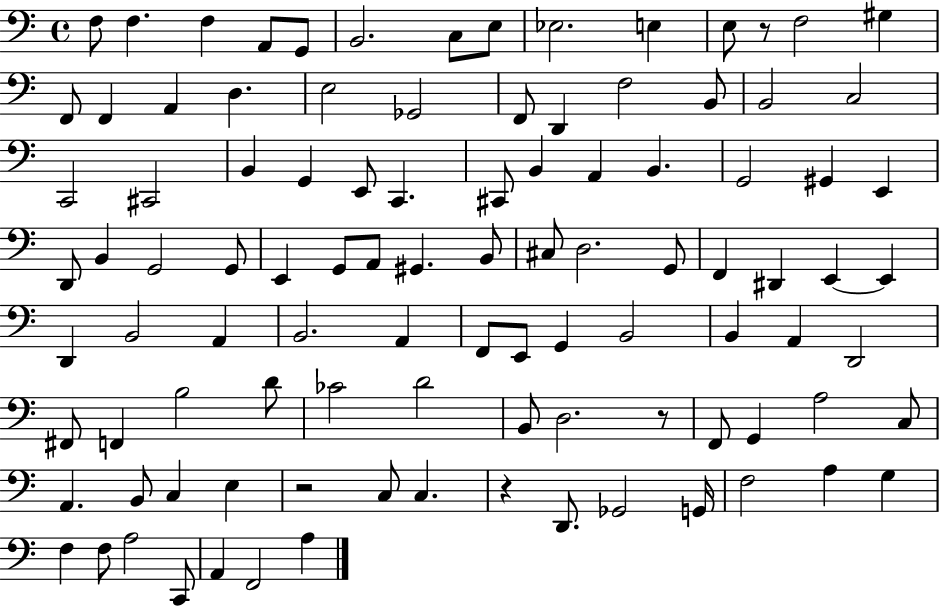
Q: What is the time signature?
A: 4/4